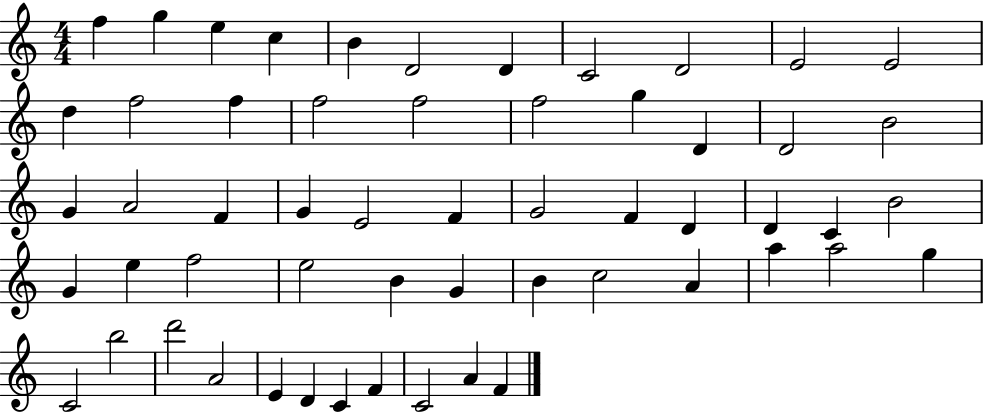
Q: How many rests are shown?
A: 0